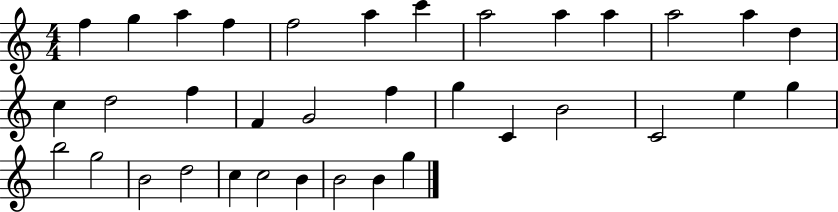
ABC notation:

X:1
T:
M:4/4
L:1/8
K:C
f2 g2 a2 f2 | f4 a2 c'2 | a4 a2 a2 | a4 a2 d2 |
c2 d4 f2 | F2 G4 f2 | g2 C2 B4 | C4 e2 g2 |
b4 g4 | B4 d4 | c2 c4 B2 | B4 B2 g2 |]